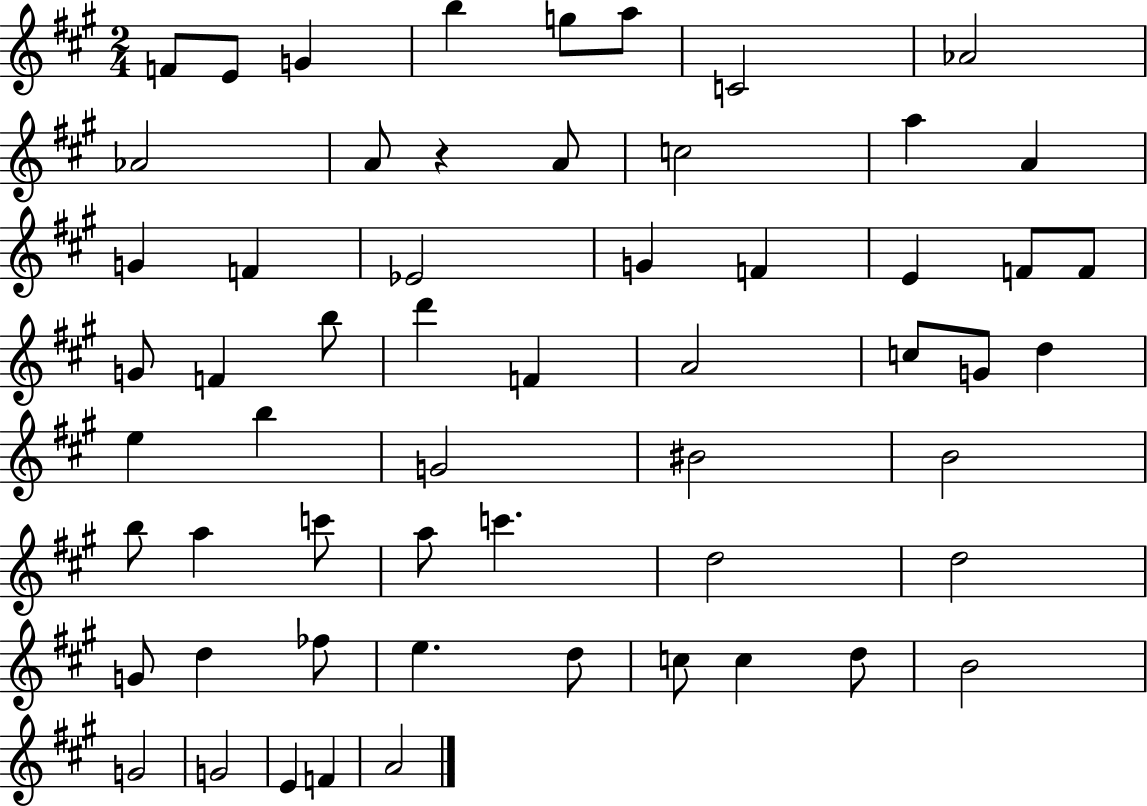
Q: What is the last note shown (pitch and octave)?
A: A4